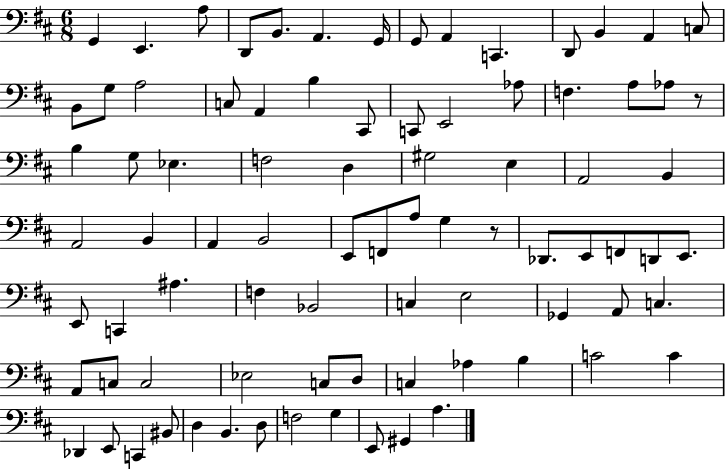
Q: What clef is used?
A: bass